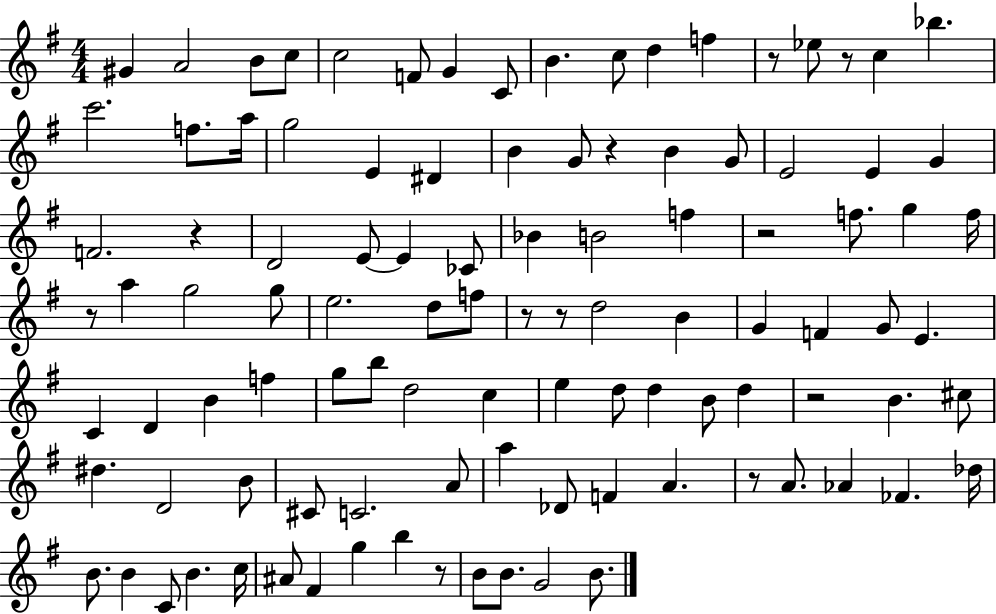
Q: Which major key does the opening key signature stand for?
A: G major